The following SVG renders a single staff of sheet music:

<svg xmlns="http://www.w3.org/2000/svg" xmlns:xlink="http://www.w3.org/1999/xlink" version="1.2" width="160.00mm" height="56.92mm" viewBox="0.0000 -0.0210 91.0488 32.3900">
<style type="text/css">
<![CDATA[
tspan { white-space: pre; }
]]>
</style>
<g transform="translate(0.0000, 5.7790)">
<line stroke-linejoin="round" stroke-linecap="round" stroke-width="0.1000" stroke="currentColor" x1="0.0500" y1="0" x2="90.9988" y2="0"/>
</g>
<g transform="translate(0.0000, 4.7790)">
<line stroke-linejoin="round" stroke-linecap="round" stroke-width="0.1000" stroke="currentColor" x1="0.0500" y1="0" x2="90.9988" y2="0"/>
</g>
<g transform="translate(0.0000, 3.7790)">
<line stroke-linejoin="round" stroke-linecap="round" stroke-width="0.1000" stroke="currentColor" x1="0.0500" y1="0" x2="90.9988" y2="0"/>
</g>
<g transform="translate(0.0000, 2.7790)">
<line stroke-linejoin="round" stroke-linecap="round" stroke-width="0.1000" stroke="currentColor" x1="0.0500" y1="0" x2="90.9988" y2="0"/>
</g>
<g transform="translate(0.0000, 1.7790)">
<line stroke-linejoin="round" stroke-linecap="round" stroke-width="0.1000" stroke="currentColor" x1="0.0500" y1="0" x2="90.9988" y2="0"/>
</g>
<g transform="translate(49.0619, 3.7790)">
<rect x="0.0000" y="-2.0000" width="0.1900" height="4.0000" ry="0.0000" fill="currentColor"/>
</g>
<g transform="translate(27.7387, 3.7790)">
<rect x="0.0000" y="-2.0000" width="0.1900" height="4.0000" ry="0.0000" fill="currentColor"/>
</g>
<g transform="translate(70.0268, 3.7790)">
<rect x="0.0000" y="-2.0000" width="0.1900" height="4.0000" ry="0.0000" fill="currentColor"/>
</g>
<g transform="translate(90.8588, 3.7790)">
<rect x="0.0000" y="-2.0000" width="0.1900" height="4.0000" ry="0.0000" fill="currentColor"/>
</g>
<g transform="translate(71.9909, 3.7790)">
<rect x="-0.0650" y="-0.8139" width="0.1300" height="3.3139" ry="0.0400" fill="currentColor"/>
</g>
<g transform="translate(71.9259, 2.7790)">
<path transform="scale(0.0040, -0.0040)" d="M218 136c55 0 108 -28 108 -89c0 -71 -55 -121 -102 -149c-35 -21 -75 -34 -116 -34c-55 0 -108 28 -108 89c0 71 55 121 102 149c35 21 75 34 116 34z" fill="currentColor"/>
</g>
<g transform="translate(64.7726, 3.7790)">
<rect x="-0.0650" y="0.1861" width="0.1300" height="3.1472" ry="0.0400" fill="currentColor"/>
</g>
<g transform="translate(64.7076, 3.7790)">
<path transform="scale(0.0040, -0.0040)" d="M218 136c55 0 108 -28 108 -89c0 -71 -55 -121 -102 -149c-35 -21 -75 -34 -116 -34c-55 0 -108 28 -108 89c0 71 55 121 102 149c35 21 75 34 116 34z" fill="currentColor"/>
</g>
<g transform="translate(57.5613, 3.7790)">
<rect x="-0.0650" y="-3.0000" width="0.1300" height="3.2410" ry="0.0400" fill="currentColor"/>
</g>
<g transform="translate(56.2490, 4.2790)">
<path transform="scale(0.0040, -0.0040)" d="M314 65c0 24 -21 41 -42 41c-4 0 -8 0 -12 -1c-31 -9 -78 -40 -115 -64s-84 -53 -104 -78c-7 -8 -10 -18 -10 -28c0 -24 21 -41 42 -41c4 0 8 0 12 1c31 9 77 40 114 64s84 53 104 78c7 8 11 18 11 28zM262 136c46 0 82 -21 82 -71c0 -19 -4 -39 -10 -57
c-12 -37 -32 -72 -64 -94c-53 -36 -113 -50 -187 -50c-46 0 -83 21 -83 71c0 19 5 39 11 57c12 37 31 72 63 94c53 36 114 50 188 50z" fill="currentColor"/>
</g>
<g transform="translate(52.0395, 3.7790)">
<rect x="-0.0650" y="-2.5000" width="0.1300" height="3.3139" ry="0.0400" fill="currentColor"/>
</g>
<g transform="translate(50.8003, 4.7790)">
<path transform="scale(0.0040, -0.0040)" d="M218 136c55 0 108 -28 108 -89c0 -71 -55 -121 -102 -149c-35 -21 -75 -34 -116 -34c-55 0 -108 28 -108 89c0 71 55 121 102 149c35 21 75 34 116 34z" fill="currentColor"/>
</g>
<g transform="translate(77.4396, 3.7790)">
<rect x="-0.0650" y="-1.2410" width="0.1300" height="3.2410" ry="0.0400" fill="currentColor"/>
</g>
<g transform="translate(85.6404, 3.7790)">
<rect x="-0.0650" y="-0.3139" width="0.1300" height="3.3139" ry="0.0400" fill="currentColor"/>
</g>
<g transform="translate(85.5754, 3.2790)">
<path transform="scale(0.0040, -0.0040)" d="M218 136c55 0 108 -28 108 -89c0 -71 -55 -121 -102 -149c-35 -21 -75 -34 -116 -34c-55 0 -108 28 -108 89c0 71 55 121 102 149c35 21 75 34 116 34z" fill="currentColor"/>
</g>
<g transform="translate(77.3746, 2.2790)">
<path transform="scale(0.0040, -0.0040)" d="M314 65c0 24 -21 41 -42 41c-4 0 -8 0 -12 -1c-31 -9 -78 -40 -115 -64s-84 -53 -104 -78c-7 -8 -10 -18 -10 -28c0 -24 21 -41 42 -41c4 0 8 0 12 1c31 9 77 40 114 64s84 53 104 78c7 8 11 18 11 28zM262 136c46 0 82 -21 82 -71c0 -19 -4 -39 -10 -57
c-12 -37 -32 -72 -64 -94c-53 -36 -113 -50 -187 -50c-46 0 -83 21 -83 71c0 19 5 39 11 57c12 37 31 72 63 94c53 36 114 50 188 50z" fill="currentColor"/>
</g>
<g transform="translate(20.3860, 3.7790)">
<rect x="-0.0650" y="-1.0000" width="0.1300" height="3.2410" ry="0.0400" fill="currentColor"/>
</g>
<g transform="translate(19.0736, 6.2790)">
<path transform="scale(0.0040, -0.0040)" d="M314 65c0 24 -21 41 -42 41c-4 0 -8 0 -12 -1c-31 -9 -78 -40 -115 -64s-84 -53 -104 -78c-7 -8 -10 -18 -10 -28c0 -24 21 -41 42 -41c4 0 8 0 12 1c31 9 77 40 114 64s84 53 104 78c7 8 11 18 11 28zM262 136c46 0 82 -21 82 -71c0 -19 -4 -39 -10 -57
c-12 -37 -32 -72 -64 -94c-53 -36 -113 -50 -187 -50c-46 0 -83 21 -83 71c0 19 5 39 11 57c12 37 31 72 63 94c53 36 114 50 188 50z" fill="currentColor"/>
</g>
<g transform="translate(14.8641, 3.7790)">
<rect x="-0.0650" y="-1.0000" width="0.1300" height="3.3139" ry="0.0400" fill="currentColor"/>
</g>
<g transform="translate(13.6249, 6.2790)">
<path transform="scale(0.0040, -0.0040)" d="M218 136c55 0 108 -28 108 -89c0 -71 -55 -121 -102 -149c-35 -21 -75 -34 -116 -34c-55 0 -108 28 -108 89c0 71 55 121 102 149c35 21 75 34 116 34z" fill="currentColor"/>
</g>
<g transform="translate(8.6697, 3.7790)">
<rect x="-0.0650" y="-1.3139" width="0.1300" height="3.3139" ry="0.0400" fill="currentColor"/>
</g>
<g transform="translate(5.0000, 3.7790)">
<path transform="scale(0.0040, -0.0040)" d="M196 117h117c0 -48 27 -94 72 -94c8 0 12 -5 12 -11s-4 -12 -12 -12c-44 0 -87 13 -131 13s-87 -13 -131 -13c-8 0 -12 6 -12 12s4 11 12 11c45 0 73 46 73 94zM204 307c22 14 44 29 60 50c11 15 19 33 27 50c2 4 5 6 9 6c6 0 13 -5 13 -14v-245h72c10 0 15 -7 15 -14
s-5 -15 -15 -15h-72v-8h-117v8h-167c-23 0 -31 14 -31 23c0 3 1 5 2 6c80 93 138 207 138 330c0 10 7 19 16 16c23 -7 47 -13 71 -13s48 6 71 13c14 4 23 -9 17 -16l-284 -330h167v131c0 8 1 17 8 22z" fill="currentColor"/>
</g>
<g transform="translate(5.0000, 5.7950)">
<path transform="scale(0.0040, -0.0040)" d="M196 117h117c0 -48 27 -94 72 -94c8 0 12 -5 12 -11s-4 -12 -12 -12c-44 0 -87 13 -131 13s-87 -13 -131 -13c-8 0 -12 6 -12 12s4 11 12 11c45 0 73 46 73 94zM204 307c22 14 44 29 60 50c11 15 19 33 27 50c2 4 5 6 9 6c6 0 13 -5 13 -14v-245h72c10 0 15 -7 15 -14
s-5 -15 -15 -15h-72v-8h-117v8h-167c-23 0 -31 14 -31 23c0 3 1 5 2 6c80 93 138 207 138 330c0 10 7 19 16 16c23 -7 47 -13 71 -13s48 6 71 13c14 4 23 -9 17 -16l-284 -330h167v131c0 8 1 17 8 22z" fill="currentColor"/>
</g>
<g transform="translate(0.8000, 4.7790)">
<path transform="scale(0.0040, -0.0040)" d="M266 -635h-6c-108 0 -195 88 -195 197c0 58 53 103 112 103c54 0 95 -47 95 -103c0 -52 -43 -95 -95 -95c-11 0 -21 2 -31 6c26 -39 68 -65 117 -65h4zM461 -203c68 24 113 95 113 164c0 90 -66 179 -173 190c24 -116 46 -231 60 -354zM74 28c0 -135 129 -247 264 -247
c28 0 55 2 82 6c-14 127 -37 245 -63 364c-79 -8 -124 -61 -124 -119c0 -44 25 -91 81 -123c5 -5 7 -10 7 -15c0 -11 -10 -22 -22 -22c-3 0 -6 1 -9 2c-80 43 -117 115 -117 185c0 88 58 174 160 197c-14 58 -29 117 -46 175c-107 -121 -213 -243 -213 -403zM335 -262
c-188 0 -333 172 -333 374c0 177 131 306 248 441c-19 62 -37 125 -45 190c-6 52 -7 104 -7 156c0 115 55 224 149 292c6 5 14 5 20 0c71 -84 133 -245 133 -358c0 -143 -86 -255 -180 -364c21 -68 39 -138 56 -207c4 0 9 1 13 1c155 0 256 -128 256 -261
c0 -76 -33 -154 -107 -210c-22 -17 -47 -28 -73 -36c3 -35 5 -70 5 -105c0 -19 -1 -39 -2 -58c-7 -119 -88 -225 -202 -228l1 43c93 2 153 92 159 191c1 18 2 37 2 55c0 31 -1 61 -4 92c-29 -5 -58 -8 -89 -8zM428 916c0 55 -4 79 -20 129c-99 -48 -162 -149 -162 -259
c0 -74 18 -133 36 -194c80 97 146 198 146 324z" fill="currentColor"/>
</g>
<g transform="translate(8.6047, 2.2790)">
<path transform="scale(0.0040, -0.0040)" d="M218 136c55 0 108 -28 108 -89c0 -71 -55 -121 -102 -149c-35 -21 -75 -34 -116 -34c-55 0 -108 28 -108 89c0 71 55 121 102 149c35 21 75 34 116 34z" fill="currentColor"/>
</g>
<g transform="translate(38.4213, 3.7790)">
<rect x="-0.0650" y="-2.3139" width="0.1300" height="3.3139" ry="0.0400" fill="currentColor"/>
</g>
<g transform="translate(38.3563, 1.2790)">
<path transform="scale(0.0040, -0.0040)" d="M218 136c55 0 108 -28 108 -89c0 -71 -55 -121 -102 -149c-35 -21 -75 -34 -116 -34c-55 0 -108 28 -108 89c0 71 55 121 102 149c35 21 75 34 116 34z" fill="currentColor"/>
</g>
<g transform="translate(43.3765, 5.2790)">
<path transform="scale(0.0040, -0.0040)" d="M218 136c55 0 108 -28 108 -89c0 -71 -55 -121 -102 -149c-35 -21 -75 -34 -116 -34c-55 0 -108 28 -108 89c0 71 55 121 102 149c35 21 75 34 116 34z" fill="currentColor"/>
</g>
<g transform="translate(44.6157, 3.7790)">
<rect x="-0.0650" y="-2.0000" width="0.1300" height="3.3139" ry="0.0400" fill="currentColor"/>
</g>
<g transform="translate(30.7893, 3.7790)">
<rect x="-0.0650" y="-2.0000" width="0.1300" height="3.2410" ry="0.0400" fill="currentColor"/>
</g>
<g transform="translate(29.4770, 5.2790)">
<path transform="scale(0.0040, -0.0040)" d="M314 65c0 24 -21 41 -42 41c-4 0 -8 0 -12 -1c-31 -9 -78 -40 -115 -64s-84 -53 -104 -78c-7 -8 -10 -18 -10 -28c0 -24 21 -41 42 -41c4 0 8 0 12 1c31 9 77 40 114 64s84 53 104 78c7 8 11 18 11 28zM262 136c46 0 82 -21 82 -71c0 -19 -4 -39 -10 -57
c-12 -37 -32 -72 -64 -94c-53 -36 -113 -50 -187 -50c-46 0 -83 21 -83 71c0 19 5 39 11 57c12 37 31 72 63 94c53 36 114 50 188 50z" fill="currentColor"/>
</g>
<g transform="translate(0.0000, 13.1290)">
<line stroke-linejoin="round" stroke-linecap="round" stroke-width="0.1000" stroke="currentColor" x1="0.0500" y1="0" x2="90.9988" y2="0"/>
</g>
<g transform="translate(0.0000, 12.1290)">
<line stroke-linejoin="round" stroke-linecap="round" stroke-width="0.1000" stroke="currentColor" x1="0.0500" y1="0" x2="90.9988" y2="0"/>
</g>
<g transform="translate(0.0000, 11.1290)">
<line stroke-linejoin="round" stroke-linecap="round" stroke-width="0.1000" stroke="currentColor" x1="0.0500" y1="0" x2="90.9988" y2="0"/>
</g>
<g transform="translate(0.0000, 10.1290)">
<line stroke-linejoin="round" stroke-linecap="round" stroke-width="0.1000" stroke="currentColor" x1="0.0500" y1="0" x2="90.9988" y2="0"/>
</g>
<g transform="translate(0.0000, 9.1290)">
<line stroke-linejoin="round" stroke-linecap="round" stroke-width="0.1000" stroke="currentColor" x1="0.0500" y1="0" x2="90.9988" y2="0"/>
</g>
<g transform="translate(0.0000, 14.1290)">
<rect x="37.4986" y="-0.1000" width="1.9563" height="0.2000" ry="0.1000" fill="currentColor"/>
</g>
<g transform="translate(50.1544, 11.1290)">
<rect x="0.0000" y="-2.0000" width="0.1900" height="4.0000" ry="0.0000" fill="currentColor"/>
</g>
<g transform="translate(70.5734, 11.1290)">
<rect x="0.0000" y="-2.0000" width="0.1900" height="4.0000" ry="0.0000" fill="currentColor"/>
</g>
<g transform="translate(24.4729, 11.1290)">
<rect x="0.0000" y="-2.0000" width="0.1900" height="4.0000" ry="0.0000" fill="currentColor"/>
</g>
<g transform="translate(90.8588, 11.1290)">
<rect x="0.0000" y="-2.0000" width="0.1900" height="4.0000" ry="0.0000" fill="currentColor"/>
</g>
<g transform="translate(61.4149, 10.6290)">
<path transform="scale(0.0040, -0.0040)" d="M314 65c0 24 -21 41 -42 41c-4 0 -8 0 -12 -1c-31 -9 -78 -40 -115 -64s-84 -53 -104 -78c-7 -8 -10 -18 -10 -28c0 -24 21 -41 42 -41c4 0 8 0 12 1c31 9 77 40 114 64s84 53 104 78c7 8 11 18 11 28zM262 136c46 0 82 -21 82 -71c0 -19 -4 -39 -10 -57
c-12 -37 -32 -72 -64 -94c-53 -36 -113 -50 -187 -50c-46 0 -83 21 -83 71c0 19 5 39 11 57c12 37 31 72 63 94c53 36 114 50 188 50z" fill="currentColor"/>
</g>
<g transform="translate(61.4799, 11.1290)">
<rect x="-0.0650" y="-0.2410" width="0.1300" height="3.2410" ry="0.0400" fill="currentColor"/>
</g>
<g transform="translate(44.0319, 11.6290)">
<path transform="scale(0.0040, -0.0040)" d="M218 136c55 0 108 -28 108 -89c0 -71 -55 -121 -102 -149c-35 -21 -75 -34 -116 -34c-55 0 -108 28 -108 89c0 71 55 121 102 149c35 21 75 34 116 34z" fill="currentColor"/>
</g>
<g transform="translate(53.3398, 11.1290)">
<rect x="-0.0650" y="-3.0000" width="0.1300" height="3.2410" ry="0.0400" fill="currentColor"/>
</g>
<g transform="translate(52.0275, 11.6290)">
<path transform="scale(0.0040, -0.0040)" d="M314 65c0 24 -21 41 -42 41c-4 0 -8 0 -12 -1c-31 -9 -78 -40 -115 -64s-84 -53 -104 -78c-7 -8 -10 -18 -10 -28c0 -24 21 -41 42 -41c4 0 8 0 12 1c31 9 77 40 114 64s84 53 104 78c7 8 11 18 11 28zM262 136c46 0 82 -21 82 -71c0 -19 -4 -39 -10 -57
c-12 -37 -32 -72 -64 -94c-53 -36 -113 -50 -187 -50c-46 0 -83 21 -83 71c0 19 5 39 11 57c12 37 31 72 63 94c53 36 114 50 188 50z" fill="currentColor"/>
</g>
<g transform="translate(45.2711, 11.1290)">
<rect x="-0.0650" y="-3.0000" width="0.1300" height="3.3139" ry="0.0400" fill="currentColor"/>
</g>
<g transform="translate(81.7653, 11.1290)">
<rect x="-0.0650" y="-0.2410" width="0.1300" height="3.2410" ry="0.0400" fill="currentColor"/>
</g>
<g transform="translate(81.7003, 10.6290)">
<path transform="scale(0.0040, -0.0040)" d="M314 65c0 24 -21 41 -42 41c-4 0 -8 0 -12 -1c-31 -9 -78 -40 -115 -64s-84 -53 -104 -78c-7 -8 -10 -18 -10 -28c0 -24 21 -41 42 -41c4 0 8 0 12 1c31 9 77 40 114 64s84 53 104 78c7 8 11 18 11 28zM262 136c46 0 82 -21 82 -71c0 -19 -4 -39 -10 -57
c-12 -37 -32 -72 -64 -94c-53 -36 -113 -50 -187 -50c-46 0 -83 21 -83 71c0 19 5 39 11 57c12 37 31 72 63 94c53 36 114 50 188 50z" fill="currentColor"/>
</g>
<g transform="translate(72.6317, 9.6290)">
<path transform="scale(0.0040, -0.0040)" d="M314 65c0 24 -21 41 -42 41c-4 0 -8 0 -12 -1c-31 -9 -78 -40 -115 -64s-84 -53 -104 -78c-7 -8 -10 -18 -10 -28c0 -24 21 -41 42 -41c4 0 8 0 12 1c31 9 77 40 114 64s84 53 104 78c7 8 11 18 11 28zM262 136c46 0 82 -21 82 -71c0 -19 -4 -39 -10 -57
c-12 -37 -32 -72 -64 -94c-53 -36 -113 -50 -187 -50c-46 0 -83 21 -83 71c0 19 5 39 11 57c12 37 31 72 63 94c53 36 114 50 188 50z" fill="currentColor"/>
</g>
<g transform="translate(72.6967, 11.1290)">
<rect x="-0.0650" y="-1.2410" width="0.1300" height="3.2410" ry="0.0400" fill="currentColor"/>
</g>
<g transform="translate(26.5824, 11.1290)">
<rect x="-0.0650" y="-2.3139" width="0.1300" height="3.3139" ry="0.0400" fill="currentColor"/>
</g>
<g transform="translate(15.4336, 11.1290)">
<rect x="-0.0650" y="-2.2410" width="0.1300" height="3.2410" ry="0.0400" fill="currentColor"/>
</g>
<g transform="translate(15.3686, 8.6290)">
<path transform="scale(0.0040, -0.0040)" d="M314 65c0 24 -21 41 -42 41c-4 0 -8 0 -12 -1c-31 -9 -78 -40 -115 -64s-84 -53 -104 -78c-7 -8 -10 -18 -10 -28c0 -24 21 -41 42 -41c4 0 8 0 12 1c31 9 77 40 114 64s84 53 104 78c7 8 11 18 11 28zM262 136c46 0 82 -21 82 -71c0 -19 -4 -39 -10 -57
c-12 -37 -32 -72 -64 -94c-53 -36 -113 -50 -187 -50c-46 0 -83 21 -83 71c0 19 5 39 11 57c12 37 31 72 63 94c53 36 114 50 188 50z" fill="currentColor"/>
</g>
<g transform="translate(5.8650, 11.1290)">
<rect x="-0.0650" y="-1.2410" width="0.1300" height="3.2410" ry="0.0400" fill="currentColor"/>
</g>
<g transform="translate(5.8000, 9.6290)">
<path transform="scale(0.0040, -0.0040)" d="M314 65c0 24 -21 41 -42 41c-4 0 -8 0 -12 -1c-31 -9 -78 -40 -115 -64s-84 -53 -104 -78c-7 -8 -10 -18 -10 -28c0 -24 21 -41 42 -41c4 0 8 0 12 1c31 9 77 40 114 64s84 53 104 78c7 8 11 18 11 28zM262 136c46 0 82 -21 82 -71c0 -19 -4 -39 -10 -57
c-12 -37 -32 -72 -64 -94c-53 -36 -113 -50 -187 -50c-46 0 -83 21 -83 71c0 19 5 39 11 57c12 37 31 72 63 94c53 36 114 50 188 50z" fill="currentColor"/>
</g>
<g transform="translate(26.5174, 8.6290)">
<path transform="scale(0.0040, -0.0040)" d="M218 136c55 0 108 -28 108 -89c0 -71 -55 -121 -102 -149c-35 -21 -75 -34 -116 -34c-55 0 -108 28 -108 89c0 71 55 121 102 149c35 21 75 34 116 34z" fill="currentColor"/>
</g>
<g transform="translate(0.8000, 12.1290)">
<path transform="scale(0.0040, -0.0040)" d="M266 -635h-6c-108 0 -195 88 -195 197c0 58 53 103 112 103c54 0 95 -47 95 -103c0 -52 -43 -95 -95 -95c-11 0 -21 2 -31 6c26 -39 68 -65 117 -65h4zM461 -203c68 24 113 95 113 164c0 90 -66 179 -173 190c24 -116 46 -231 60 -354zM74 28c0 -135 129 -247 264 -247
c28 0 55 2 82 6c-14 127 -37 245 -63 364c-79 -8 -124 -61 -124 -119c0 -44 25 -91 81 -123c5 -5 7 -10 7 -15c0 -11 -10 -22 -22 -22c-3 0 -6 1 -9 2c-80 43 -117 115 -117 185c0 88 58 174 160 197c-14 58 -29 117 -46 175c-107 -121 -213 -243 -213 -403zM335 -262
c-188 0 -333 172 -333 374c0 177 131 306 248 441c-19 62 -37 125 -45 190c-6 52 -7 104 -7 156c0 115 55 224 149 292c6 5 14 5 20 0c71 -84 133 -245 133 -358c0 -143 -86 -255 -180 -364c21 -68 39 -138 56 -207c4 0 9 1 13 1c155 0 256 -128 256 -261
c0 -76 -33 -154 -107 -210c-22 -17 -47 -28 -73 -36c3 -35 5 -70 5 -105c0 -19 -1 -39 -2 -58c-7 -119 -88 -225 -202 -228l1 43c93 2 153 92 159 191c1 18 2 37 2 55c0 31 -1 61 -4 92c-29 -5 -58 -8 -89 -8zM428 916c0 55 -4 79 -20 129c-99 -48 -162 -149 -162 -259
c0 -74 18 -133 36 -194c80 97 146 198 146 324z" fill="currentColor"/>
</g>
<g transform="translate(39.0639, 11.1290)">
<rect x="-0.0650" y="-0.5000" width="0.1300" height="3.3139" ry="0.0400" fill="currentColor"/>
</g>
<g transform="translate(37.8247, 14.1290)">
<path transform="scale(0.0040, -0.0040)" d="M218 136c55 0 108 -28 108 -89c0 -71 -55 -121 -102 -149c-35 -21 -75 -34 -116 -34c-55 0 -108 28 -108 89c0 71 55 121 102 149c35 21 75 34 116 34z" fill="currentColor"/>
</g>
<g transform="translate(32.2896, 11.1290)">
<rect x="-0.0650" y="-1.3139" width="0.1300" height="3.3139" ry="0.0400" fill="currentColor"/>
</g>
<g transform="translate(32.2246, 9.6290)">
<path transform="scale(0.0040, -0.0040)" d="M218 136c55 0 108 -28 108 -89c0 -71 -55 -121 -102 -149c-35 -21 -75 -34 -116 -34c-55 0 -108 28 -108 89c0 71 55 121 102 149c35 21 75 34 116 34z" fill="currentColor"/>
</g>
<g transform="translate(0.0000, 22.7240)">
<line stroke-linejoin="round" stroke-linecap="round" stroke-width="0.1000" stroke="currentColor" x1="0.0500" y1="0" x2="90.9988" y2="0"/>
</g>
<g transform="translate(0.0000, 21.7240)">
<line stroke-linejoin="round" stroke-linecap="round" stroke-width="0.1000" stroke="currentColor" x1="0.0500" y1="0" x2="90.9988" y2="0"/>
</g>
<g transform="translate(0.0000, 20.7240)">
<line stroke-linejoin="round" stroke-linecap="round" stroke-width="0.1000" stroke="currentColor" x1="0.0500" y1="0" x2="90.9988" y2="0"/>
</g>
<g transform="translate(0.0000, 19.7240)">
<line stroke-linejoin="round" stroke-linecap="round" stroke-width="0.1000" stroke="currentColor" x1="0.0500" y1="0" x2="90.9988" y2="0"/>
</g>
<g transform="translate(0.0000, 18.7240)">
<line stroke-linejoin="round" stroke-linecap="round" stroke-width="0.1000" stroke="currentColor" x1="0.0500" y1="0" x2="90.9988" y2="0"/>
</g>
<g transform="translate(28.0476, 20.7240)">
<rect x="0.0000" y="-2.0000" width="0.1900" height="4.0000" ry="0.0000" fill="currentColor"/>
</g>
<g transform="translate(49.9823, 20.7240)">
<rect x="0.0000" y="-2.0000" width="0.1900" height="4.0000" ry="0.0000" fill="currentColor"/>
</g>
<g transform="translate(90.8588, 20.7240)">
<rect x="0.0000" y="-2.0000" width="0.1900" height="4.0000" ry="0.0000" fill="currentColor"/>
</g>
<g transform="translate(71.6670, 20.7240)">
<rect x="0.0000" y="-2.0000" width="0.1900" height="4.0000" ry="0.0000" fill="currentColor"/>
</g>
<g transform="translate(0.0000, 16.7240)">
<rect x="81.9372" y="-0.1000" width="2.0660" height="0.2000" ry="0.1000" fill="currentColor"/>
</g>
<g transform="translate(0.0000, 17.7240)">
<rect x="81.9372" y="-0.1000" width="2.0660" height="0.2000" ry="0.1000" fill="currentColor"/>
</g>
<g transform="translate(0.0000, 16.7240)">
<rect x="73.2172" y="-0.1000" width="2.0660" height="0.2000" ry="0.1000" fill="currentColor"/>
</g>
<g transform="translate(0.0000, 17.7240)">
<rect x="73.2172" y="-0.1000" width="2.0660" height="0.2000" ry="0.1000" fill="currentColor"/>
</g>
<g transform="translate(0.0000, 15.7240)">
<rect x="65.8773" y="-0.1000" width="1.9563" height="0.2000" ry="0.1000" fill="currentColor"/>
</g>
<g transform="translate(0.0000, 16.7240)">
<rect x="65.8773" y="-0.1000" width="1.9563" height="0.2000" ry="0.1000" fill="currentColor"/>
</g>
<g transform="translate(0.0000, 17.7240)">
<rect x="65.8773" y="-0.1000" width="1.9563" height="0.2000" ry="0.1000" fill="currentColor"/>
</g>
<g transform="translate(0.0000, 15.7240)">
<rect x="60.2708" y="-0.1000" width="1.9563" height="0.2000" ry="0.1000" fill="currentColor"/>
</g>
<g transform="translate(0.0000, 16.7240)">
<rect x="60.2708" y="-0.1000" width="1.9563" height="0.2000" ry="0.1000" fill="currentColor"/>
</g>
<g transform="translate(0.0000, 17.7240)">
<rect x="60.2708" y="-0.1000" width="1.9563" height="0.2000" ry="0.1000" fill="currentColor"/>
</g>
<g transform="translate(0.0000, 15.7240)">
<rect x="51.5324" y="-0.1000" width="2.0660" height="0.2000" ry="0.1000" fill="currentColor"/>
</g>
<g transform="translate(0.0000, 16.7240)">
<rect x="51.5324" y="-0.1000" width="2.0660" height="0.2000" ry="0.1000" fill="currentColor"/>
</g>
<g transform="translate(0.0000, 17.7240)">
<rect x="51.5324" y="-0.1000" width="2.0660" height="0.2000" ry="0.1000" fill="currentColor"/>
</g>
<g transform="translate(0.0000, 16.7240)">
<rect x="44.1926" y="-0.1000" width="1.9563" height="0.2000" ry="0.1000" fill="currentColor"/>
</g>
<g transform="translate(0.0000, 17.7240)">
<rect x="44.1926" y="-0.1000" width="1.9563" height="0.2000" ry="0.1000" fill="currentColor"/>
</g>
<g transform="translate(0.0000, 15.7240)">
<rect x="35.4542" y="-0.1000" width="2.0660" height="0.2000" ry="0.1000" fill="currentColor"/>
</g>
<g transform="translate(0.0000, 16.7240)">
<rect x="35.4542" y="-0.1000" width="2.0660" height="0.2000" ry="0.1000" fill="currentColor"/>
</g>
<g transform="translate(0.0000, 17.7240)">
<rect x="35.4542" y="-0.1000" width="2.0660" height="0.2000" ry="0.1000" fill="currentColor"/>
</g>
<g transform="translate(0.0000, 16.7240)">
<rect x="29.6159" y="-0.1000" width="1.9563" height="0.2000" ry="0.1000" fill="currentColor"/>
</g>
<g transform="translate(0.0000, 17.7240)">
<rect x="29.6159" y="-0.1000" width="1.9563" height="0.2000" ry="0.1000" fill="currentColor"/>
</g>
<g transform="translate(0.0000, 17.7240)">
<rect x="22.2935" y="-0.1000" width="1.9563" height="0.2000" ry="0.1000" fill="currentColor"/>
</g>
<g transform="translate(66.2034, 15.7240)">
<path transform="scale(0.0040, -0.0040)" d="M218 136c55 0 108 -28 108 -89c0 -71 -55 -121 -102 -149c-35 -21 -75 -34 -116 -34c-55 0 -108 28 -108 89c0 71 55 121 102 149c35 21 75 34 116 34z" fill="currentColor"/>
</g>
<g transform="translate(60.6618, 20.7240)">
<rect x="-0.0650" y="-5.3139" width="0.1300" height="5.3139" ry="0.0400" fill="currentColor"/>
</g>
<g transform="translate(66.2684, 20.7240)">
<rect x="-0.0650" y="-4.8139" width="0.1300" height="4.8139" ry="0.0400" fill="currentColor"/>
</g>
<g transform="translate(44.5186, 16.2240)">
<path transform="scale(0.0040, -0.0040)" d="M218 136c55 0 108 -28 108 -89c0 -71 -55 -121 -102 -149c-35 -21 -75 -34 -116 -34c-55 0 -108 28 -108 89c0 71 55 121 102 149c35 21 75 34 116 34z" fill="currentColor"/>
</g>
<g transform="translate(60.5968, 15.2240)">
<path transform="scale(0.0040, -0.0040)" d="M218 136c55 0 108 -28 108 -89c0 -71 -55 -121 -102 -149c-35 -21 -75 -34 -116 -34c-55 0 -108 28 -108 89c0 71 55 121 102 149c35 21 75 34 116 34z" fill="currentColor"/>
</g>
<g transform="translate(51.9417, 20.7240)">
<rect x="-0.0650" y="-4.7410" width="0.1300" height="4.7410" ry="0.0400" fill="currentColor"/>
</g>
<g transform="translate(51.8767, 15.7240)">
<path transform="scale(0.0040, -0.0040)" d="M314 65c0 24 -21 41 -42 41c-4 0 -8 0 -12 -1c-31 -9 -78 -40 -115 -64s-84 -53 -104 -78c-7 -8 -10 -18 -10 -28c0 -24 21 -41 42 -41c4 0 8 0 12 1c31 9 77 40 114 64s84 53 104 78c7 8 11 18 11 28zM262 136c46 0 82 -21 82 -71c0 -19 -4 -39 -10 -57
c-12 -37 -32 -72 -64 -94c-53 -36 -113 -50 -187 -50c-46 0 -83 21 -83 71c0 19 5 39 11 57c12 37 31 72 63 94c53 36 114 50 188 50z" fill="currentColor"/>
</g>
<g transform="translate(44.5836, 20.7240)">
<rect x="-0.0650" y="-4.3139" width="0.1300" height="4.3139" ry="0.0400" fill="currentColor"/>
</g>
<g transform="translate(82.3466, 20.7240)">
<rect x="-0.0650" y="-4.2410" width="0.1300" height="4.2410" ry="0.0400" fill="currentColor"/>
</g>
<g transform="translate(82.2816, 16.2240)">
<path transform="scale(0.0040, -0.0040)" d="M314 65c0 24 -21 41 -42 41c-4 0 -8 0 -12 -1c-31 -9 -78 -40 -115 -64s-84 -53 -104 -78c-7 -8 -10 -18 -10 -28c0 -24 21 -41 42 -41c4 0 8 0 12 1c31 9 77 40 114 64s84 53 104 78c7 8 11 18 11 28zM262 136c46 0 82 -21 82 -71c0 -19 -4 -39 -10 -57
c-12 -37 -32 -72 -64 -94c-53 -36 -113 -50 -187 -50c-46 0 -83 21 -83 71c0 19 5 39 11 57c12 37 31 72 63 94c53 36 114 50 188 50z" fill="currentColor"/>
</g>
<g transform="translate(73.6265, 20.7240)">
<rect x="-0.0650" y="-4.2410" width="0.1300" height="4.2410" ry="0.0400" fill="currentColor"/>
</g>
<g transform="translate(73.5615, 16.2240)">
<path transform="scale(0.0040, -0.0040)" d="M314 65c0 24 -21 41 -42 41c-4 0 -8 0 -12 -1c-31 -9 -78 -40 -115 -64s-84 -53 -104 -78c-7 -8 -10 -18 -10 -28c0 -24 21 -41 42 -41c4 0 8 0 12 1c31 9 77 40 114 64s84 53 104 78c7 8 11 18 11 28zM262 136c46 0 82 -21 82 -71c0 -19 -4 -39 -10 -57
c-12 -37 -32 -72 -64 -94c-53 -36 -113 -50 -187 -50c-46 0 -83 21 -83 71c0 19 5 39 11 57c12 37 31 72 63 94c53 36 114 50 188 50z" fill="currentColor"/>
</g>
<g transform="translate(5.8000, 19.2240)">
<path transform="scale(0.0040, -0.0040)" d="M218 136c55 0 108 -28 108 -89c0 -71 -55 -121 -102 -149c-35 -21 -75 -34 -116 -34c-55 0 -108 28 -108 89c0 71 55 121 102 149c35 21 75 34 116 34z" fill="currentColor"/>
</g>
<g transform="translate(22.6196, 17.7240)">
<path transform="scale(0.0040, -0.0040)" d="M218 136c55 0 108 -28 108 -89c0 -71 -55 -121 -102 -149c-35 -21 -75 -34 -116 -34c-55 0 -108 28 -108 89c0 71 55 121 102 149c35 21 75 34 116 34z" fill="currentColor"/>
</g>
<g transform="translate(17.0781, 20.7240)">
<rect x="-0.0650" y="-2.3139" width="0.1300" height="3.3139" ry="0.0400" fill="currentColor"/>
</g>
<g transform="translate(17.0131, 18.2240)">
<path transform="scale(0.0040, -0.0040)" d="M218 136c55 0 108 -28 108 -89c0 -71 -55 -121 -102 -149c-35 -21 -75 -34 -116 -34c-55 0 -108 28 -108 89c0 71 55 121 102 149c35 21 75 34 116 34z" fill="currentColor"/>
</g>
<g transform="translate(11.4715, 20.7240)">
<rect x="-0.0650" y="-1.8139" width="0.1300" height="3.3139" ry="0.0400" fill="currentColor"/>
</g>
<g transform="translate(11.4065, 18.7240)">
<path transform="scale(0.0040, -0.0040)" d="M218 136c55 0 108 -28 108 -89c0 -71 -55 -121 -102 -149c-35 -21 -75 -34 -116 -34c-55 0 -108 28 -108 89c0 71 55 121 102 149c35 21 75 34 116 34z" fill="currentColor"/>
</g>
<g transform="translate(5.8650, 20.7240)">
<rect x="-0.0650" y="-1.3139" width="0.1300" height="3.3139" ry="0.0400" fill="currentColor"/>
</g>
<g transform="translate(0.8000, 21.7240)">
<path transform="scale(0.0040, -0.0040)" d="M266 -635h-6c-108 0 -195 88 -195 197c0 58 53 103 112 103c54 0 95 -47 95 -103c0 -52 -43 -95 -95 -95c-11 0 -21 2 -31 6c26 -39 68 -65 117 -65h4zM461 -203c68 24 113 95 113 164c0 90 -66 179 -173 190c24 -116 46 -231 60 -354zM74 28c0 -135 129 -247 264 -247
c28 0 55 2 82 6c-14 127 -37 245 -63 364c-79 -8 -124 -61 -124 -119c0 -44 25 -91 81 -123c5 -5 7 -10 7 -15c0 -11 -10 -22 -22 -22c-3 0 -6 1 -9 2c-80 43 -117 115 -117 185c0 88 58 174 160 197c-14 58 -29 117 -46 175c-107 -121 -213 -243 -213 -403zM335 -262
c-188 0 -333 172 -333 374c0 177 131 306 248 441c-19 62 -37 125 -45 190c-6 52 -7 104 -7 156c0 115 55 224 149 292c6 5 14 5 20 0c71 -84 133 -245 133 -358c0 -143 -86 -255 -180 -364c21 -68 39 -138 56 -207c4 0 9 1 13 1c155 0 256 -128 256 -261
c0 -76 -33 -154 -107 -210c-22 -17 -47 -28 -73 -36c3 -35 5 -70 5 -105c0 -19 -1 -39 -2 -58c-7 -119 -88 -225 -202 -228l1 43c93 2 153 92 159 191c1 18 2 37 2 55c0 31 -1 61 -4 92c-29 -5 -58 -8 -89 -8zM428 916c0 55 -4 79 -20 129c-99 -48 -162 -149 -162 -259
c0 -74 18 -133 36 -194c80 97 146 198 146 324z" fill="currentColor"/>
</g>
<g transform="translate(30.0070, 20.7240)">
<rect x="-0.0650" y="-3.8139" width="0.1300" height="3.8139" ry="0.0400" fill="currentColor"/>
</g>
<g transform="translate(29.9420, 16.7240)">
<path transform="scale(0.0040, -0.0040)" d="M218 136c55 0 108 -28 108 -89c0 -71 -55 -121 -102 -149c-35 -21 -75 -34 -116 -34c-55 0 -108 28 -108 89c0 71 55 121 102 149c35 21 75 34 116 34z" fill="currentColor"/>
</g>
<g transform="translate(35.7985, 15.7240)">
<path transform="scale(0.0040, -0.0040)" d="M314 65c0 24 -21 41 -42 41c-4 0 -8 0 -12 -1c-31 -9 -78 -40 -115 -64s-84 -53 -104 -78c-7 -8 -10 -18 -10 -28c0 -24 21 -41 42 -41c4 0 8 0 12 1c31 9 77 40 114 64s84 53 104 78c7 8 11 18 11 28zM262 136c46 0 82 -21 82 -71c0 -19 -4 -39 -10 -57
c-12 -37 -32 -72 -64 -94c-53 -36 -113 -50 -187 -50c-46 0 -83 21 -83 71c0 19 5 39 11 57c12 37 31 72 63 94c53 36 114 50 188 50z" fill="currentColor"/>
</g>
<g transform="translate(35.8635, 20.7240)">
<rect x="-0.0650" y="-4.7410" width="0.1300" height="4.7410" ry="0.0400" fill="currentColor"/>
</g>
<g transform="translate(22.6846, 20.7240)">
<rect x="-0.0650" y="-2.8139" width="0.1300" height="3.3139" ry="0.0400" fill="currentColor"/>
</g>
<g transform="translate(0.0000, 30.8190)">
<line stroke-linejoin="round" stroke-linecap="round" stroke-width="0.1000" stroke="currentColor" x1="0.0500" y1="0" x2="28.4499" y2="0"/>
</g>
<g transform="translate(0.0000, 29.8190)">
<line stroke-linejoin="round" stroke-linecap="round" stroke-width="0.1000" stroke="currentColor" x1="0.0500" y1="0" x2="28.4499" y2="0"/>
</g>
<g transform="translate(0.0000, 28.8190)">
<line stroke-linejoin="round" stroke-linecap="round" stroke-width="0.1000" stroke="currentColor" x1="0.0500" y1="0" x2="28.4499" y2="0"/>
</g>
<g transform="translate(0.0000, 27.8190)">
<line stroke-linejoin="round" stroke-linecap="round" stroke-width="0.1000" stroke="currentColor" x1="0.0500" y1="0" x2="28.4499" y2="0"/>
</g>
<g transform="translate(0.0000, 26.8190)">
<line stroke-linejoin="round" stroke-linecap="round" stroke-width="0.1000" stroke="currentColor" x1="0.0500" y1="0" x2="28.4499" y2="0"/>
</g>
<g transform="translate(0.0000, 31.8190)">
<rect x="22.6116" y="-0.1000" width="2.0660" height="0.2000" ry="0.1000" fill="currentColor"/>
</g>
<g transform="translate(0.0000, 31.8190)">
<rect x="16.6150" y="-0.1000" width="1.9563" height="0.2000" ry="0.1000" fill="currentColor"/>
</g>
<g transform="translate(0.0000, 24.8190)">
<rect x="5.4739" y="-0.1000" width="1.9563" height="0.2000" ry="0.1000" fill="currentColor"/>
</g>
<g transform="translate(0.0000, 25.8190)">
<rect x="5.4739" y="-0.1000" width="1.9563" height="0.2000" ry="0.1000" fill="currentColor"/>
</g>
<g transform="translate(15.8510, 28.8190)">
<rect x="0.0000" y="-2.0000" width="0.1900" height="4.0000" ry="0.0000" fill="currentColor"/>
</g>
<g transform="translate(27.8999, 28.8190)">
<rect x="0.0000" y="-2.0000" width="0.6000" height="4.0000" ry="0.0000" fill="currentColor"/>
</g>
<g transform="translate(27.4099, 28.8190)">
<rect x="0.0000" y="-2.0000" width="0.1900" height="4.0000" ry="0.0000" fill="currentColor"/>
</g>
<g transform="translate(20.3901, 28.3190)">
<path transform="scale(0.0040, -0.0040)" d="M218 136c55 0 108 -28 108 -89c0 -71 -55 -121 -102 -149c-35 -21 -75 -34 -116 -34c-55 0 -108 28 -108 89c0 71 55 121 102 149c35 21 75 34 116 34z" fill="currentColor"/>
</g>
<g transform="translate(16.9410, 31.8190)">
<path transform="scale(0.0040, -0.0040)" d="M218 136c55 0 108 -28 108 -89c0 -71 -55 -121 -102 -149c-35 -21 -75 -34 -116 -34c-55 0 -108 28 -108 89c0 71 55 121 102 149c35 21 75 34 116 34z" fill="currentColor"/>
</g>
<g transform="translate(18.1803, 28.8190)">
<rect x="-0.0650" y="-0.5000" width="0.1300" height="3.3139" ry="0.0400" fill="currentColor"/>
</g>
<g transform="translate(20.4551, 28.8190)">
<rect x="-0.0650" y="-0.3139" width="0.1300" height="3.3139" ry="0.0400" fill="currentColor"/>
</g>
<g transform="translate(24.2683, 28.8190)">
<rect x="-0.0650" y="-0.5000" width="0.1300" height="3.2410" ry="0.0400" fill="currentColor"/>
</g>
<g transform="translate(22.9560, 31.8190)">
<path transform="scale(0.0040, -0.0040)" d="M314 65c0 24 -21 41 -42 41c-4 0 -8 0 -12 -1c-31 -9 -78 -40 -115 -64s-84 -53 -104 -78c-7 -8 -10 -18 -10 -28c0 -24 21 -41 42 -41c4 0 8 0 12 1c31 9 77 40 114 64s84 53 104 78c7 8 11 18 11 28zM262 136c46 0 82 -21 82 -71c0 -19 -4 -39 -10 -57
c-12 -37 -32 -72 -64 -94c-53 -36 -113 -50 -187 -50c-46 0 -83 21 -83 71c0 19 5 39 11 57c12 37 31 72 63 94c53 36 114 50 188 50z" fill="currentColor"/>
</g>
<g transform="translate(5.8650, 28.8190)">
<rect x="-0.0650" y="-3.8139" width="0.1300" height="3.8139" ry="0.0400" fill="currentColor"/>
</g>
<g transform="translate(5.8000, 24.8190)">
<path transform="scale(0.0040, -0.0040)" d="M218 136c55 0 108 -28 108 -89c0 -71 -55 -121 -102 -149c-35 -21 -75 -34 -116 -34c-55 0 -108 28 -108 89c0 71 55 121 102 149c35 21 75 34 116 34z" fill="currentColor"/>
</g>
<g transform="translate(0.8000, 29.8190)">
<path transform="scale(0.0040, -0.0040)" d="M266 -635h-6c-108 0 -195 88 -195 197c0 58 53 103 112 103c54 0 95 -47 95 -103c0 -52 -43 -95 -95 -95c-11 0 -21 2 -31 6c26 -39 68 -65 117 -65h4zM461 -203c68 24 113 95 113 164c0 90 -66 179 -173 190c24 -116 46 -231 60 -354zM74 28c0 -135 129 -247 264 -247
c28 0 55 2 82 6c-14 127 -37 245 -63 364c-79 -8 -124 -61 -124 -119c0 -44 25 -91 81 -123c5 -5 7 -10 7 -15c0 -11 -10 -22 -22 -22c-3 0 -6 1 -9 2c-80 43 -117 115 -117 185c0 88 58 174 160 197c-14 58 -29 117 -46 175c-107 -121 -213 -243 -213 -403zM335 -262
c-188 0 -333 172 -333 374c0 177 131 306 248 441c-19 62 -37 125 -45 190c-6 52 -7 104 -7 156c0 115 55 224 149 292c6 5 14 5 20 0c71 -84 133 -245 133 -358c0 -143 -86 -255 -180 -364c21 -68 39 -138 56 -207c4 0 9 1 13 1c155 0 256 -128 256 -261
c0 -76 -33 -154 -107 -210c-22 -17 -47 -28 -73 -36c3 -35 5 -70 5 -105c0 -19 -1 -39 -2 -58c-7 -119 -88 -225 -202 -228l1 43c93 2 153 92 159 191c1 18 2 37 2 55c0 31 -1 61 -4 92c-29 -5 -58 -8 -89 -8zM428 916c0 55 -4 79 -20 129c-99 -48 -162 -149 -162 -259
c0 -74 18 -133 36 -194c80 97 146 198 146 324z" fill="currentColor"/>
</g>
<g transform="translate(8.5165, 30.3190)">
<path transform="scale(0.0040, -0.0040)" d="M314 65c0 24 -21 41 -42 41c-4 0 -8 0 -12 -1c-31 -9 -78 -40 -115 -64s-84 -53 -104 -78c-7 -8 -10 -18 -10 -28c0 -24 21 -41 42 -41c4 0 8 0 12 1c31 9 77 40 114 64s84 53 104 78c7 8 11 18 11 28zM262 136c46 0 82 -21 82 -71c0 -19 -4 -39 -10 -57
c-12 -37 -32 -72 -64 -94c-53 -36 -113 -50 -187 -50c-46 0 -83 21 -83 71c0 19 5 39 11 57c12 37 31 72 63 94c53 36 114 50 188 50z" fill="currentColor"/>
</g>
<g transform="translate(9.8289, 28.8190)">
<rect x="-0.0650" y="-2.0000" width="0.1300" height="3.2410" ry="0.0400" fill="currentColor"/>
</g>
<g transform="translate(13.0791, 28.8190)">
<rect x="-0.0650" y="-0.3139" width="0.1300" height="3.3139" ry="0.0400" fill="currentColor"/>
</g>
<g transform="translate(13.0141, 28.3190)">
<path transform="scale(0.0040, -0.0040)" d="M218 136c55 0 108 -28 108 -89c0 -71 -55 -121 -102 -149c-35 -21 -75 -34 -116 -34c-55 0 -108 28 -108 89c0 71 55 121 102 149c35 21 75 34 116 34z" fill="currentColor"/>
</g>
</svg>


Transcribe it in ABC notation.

X:1
T:
M:4/4
L:1/8
K:C
e2 D2 D4 | F4 g2 F2 | G2 A4 B2 | d2 e4 c2 |
e4 g4 | g2 e2 C2 A2 | A4 c4 | e4 c4 |
e2 f2 g2 a2 | c'2 e'4 d'2 | e'4 f'2 e'2 | d'4 d'4 |
c'2 F4 c2 | C2 c2 C4 |]